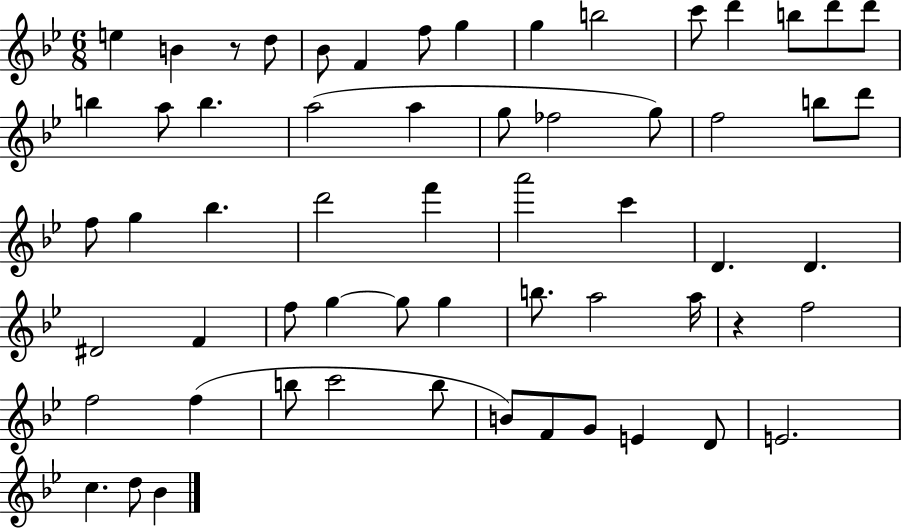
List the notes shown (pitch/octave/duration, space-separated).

E5/q B4/q R/e D5/e Bb4/e F4/q F5/e G5/q G5/q B5/h C6/e D6/q B5/e D6/e D6/e B5/q A5/e B5/q. A5/h A5/q G5/e Fb5/h G5/e F5/h B5/e D6/e F5/e G5/q Bb5/q. D6/h F6/q A6/h C6/q D4/q. D4/q. D#4/h F4/q F5/e G5/q G5/e G5/q B5/e. A5/h A5/s R/q F5/h F5/h F5/q B5/e C6/h B5/e B4/e F4/e G4/e E4/q D4/e E4/h. C5/q. D5/e Bb4/q